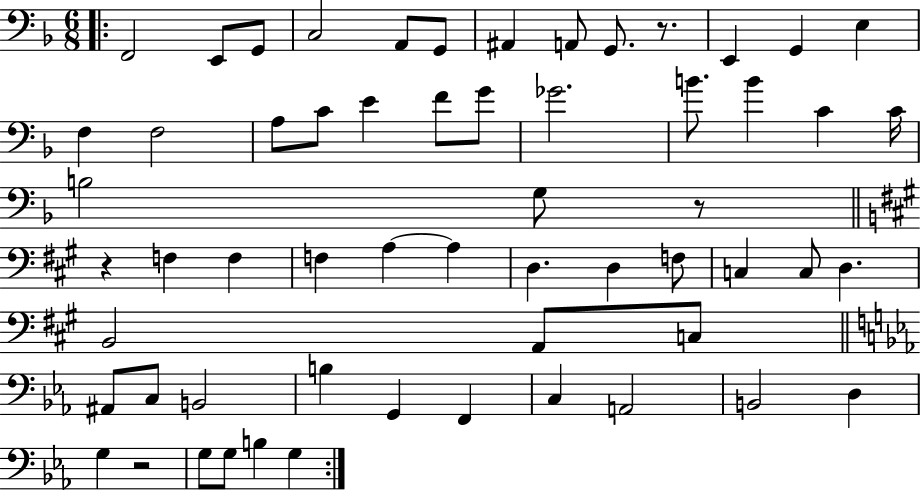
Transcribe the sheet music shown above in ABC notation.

X:1
T:
M:6/8
L:1/8
K:F clef=bass
|: F,,4 E,, G,, | C,4 A,, G,, | ^A,,2 =A,, G,,3/2 z3/2 | E,,2 G,,2 E,2 |
F,2 F,4 | A, C E2 F G | _G6 | =B3/2 =B2 C2 C/2 |
=B,4 G, z ||
K:A clef=bass
z2 =F,2 =F,2 | =F,2 A,2- A,2 | D,3 D,2 =F, | =C,2 =C, D,3 |
B,,4 A,, =C, ||
K:Eb clef=bass
^A,, C, =B,,4 | =B,2 G,,2 F,,2 | C,2 =A,,4 | =B,,4 D,2 |
G,2 z4 | G, G, =B,2 G,2 :|